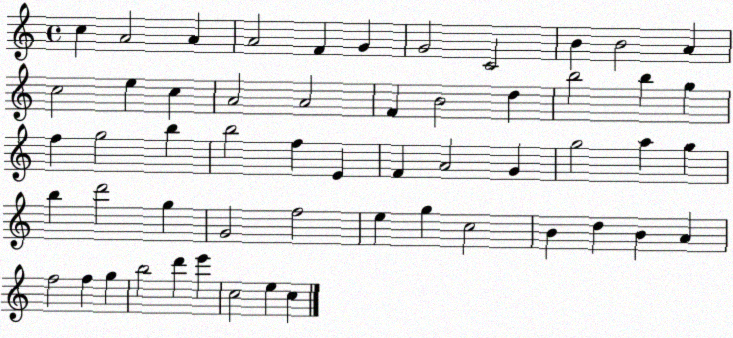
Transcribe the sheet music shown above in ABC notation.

X:1
T:
M:C
L:1/8
K:C
c2 A4 A2 | A4 F2 G2 | G4 C4 | B2 B4 A2 |
c4 e2 c2 | A4 A4 | F2 B4 d2 | b4 b2 g2 |
f2 g4 b2 | b4 f2 E2 | F2 A4 G2 | g4 a2 g2 |
b2 d'4 g2 | G4 f4 | e2 g2 c4 | B2 d2 B2 A2 |
f4 f2 g2 | b4 d'2 e'2 | c4 e2 c2 |]